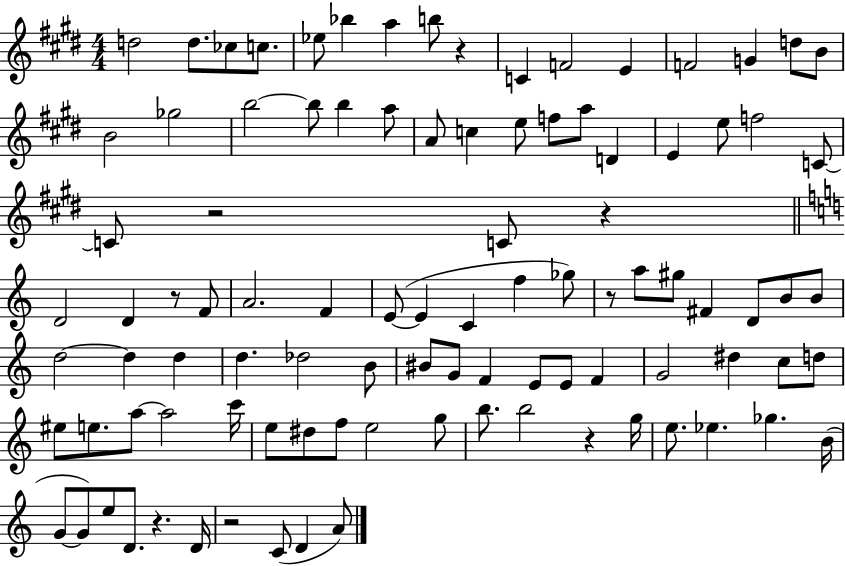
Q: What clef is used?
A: treble